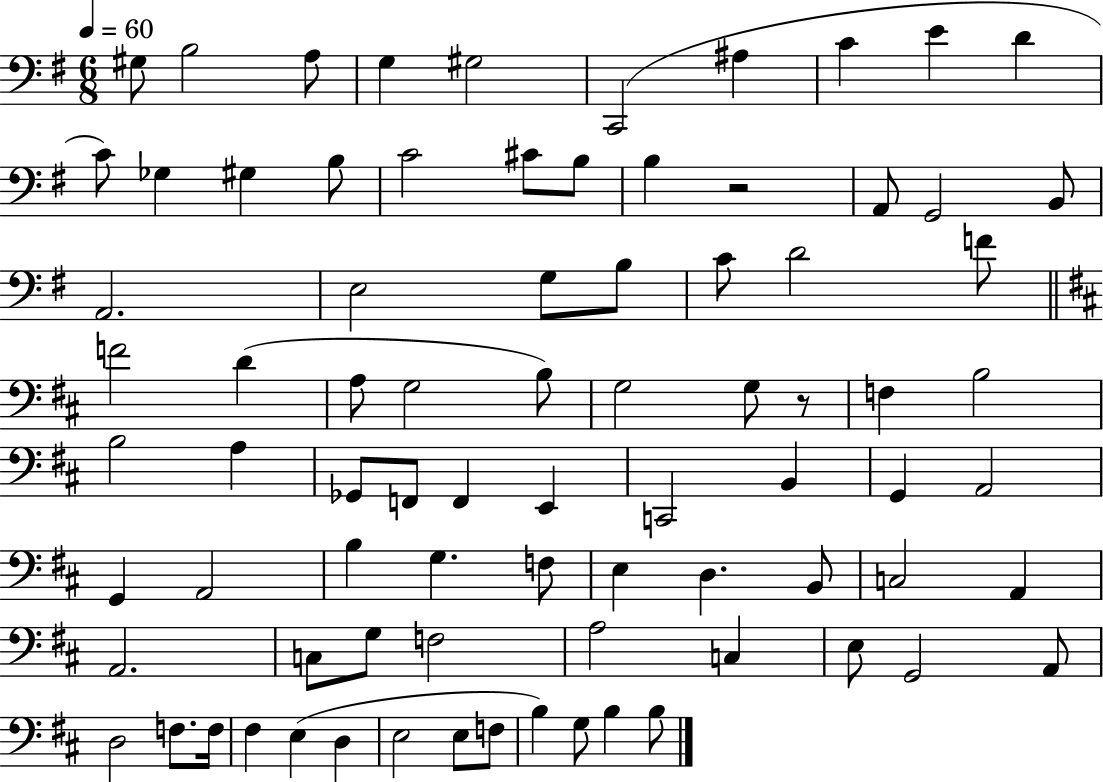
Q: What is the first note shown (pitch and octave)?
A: G#3